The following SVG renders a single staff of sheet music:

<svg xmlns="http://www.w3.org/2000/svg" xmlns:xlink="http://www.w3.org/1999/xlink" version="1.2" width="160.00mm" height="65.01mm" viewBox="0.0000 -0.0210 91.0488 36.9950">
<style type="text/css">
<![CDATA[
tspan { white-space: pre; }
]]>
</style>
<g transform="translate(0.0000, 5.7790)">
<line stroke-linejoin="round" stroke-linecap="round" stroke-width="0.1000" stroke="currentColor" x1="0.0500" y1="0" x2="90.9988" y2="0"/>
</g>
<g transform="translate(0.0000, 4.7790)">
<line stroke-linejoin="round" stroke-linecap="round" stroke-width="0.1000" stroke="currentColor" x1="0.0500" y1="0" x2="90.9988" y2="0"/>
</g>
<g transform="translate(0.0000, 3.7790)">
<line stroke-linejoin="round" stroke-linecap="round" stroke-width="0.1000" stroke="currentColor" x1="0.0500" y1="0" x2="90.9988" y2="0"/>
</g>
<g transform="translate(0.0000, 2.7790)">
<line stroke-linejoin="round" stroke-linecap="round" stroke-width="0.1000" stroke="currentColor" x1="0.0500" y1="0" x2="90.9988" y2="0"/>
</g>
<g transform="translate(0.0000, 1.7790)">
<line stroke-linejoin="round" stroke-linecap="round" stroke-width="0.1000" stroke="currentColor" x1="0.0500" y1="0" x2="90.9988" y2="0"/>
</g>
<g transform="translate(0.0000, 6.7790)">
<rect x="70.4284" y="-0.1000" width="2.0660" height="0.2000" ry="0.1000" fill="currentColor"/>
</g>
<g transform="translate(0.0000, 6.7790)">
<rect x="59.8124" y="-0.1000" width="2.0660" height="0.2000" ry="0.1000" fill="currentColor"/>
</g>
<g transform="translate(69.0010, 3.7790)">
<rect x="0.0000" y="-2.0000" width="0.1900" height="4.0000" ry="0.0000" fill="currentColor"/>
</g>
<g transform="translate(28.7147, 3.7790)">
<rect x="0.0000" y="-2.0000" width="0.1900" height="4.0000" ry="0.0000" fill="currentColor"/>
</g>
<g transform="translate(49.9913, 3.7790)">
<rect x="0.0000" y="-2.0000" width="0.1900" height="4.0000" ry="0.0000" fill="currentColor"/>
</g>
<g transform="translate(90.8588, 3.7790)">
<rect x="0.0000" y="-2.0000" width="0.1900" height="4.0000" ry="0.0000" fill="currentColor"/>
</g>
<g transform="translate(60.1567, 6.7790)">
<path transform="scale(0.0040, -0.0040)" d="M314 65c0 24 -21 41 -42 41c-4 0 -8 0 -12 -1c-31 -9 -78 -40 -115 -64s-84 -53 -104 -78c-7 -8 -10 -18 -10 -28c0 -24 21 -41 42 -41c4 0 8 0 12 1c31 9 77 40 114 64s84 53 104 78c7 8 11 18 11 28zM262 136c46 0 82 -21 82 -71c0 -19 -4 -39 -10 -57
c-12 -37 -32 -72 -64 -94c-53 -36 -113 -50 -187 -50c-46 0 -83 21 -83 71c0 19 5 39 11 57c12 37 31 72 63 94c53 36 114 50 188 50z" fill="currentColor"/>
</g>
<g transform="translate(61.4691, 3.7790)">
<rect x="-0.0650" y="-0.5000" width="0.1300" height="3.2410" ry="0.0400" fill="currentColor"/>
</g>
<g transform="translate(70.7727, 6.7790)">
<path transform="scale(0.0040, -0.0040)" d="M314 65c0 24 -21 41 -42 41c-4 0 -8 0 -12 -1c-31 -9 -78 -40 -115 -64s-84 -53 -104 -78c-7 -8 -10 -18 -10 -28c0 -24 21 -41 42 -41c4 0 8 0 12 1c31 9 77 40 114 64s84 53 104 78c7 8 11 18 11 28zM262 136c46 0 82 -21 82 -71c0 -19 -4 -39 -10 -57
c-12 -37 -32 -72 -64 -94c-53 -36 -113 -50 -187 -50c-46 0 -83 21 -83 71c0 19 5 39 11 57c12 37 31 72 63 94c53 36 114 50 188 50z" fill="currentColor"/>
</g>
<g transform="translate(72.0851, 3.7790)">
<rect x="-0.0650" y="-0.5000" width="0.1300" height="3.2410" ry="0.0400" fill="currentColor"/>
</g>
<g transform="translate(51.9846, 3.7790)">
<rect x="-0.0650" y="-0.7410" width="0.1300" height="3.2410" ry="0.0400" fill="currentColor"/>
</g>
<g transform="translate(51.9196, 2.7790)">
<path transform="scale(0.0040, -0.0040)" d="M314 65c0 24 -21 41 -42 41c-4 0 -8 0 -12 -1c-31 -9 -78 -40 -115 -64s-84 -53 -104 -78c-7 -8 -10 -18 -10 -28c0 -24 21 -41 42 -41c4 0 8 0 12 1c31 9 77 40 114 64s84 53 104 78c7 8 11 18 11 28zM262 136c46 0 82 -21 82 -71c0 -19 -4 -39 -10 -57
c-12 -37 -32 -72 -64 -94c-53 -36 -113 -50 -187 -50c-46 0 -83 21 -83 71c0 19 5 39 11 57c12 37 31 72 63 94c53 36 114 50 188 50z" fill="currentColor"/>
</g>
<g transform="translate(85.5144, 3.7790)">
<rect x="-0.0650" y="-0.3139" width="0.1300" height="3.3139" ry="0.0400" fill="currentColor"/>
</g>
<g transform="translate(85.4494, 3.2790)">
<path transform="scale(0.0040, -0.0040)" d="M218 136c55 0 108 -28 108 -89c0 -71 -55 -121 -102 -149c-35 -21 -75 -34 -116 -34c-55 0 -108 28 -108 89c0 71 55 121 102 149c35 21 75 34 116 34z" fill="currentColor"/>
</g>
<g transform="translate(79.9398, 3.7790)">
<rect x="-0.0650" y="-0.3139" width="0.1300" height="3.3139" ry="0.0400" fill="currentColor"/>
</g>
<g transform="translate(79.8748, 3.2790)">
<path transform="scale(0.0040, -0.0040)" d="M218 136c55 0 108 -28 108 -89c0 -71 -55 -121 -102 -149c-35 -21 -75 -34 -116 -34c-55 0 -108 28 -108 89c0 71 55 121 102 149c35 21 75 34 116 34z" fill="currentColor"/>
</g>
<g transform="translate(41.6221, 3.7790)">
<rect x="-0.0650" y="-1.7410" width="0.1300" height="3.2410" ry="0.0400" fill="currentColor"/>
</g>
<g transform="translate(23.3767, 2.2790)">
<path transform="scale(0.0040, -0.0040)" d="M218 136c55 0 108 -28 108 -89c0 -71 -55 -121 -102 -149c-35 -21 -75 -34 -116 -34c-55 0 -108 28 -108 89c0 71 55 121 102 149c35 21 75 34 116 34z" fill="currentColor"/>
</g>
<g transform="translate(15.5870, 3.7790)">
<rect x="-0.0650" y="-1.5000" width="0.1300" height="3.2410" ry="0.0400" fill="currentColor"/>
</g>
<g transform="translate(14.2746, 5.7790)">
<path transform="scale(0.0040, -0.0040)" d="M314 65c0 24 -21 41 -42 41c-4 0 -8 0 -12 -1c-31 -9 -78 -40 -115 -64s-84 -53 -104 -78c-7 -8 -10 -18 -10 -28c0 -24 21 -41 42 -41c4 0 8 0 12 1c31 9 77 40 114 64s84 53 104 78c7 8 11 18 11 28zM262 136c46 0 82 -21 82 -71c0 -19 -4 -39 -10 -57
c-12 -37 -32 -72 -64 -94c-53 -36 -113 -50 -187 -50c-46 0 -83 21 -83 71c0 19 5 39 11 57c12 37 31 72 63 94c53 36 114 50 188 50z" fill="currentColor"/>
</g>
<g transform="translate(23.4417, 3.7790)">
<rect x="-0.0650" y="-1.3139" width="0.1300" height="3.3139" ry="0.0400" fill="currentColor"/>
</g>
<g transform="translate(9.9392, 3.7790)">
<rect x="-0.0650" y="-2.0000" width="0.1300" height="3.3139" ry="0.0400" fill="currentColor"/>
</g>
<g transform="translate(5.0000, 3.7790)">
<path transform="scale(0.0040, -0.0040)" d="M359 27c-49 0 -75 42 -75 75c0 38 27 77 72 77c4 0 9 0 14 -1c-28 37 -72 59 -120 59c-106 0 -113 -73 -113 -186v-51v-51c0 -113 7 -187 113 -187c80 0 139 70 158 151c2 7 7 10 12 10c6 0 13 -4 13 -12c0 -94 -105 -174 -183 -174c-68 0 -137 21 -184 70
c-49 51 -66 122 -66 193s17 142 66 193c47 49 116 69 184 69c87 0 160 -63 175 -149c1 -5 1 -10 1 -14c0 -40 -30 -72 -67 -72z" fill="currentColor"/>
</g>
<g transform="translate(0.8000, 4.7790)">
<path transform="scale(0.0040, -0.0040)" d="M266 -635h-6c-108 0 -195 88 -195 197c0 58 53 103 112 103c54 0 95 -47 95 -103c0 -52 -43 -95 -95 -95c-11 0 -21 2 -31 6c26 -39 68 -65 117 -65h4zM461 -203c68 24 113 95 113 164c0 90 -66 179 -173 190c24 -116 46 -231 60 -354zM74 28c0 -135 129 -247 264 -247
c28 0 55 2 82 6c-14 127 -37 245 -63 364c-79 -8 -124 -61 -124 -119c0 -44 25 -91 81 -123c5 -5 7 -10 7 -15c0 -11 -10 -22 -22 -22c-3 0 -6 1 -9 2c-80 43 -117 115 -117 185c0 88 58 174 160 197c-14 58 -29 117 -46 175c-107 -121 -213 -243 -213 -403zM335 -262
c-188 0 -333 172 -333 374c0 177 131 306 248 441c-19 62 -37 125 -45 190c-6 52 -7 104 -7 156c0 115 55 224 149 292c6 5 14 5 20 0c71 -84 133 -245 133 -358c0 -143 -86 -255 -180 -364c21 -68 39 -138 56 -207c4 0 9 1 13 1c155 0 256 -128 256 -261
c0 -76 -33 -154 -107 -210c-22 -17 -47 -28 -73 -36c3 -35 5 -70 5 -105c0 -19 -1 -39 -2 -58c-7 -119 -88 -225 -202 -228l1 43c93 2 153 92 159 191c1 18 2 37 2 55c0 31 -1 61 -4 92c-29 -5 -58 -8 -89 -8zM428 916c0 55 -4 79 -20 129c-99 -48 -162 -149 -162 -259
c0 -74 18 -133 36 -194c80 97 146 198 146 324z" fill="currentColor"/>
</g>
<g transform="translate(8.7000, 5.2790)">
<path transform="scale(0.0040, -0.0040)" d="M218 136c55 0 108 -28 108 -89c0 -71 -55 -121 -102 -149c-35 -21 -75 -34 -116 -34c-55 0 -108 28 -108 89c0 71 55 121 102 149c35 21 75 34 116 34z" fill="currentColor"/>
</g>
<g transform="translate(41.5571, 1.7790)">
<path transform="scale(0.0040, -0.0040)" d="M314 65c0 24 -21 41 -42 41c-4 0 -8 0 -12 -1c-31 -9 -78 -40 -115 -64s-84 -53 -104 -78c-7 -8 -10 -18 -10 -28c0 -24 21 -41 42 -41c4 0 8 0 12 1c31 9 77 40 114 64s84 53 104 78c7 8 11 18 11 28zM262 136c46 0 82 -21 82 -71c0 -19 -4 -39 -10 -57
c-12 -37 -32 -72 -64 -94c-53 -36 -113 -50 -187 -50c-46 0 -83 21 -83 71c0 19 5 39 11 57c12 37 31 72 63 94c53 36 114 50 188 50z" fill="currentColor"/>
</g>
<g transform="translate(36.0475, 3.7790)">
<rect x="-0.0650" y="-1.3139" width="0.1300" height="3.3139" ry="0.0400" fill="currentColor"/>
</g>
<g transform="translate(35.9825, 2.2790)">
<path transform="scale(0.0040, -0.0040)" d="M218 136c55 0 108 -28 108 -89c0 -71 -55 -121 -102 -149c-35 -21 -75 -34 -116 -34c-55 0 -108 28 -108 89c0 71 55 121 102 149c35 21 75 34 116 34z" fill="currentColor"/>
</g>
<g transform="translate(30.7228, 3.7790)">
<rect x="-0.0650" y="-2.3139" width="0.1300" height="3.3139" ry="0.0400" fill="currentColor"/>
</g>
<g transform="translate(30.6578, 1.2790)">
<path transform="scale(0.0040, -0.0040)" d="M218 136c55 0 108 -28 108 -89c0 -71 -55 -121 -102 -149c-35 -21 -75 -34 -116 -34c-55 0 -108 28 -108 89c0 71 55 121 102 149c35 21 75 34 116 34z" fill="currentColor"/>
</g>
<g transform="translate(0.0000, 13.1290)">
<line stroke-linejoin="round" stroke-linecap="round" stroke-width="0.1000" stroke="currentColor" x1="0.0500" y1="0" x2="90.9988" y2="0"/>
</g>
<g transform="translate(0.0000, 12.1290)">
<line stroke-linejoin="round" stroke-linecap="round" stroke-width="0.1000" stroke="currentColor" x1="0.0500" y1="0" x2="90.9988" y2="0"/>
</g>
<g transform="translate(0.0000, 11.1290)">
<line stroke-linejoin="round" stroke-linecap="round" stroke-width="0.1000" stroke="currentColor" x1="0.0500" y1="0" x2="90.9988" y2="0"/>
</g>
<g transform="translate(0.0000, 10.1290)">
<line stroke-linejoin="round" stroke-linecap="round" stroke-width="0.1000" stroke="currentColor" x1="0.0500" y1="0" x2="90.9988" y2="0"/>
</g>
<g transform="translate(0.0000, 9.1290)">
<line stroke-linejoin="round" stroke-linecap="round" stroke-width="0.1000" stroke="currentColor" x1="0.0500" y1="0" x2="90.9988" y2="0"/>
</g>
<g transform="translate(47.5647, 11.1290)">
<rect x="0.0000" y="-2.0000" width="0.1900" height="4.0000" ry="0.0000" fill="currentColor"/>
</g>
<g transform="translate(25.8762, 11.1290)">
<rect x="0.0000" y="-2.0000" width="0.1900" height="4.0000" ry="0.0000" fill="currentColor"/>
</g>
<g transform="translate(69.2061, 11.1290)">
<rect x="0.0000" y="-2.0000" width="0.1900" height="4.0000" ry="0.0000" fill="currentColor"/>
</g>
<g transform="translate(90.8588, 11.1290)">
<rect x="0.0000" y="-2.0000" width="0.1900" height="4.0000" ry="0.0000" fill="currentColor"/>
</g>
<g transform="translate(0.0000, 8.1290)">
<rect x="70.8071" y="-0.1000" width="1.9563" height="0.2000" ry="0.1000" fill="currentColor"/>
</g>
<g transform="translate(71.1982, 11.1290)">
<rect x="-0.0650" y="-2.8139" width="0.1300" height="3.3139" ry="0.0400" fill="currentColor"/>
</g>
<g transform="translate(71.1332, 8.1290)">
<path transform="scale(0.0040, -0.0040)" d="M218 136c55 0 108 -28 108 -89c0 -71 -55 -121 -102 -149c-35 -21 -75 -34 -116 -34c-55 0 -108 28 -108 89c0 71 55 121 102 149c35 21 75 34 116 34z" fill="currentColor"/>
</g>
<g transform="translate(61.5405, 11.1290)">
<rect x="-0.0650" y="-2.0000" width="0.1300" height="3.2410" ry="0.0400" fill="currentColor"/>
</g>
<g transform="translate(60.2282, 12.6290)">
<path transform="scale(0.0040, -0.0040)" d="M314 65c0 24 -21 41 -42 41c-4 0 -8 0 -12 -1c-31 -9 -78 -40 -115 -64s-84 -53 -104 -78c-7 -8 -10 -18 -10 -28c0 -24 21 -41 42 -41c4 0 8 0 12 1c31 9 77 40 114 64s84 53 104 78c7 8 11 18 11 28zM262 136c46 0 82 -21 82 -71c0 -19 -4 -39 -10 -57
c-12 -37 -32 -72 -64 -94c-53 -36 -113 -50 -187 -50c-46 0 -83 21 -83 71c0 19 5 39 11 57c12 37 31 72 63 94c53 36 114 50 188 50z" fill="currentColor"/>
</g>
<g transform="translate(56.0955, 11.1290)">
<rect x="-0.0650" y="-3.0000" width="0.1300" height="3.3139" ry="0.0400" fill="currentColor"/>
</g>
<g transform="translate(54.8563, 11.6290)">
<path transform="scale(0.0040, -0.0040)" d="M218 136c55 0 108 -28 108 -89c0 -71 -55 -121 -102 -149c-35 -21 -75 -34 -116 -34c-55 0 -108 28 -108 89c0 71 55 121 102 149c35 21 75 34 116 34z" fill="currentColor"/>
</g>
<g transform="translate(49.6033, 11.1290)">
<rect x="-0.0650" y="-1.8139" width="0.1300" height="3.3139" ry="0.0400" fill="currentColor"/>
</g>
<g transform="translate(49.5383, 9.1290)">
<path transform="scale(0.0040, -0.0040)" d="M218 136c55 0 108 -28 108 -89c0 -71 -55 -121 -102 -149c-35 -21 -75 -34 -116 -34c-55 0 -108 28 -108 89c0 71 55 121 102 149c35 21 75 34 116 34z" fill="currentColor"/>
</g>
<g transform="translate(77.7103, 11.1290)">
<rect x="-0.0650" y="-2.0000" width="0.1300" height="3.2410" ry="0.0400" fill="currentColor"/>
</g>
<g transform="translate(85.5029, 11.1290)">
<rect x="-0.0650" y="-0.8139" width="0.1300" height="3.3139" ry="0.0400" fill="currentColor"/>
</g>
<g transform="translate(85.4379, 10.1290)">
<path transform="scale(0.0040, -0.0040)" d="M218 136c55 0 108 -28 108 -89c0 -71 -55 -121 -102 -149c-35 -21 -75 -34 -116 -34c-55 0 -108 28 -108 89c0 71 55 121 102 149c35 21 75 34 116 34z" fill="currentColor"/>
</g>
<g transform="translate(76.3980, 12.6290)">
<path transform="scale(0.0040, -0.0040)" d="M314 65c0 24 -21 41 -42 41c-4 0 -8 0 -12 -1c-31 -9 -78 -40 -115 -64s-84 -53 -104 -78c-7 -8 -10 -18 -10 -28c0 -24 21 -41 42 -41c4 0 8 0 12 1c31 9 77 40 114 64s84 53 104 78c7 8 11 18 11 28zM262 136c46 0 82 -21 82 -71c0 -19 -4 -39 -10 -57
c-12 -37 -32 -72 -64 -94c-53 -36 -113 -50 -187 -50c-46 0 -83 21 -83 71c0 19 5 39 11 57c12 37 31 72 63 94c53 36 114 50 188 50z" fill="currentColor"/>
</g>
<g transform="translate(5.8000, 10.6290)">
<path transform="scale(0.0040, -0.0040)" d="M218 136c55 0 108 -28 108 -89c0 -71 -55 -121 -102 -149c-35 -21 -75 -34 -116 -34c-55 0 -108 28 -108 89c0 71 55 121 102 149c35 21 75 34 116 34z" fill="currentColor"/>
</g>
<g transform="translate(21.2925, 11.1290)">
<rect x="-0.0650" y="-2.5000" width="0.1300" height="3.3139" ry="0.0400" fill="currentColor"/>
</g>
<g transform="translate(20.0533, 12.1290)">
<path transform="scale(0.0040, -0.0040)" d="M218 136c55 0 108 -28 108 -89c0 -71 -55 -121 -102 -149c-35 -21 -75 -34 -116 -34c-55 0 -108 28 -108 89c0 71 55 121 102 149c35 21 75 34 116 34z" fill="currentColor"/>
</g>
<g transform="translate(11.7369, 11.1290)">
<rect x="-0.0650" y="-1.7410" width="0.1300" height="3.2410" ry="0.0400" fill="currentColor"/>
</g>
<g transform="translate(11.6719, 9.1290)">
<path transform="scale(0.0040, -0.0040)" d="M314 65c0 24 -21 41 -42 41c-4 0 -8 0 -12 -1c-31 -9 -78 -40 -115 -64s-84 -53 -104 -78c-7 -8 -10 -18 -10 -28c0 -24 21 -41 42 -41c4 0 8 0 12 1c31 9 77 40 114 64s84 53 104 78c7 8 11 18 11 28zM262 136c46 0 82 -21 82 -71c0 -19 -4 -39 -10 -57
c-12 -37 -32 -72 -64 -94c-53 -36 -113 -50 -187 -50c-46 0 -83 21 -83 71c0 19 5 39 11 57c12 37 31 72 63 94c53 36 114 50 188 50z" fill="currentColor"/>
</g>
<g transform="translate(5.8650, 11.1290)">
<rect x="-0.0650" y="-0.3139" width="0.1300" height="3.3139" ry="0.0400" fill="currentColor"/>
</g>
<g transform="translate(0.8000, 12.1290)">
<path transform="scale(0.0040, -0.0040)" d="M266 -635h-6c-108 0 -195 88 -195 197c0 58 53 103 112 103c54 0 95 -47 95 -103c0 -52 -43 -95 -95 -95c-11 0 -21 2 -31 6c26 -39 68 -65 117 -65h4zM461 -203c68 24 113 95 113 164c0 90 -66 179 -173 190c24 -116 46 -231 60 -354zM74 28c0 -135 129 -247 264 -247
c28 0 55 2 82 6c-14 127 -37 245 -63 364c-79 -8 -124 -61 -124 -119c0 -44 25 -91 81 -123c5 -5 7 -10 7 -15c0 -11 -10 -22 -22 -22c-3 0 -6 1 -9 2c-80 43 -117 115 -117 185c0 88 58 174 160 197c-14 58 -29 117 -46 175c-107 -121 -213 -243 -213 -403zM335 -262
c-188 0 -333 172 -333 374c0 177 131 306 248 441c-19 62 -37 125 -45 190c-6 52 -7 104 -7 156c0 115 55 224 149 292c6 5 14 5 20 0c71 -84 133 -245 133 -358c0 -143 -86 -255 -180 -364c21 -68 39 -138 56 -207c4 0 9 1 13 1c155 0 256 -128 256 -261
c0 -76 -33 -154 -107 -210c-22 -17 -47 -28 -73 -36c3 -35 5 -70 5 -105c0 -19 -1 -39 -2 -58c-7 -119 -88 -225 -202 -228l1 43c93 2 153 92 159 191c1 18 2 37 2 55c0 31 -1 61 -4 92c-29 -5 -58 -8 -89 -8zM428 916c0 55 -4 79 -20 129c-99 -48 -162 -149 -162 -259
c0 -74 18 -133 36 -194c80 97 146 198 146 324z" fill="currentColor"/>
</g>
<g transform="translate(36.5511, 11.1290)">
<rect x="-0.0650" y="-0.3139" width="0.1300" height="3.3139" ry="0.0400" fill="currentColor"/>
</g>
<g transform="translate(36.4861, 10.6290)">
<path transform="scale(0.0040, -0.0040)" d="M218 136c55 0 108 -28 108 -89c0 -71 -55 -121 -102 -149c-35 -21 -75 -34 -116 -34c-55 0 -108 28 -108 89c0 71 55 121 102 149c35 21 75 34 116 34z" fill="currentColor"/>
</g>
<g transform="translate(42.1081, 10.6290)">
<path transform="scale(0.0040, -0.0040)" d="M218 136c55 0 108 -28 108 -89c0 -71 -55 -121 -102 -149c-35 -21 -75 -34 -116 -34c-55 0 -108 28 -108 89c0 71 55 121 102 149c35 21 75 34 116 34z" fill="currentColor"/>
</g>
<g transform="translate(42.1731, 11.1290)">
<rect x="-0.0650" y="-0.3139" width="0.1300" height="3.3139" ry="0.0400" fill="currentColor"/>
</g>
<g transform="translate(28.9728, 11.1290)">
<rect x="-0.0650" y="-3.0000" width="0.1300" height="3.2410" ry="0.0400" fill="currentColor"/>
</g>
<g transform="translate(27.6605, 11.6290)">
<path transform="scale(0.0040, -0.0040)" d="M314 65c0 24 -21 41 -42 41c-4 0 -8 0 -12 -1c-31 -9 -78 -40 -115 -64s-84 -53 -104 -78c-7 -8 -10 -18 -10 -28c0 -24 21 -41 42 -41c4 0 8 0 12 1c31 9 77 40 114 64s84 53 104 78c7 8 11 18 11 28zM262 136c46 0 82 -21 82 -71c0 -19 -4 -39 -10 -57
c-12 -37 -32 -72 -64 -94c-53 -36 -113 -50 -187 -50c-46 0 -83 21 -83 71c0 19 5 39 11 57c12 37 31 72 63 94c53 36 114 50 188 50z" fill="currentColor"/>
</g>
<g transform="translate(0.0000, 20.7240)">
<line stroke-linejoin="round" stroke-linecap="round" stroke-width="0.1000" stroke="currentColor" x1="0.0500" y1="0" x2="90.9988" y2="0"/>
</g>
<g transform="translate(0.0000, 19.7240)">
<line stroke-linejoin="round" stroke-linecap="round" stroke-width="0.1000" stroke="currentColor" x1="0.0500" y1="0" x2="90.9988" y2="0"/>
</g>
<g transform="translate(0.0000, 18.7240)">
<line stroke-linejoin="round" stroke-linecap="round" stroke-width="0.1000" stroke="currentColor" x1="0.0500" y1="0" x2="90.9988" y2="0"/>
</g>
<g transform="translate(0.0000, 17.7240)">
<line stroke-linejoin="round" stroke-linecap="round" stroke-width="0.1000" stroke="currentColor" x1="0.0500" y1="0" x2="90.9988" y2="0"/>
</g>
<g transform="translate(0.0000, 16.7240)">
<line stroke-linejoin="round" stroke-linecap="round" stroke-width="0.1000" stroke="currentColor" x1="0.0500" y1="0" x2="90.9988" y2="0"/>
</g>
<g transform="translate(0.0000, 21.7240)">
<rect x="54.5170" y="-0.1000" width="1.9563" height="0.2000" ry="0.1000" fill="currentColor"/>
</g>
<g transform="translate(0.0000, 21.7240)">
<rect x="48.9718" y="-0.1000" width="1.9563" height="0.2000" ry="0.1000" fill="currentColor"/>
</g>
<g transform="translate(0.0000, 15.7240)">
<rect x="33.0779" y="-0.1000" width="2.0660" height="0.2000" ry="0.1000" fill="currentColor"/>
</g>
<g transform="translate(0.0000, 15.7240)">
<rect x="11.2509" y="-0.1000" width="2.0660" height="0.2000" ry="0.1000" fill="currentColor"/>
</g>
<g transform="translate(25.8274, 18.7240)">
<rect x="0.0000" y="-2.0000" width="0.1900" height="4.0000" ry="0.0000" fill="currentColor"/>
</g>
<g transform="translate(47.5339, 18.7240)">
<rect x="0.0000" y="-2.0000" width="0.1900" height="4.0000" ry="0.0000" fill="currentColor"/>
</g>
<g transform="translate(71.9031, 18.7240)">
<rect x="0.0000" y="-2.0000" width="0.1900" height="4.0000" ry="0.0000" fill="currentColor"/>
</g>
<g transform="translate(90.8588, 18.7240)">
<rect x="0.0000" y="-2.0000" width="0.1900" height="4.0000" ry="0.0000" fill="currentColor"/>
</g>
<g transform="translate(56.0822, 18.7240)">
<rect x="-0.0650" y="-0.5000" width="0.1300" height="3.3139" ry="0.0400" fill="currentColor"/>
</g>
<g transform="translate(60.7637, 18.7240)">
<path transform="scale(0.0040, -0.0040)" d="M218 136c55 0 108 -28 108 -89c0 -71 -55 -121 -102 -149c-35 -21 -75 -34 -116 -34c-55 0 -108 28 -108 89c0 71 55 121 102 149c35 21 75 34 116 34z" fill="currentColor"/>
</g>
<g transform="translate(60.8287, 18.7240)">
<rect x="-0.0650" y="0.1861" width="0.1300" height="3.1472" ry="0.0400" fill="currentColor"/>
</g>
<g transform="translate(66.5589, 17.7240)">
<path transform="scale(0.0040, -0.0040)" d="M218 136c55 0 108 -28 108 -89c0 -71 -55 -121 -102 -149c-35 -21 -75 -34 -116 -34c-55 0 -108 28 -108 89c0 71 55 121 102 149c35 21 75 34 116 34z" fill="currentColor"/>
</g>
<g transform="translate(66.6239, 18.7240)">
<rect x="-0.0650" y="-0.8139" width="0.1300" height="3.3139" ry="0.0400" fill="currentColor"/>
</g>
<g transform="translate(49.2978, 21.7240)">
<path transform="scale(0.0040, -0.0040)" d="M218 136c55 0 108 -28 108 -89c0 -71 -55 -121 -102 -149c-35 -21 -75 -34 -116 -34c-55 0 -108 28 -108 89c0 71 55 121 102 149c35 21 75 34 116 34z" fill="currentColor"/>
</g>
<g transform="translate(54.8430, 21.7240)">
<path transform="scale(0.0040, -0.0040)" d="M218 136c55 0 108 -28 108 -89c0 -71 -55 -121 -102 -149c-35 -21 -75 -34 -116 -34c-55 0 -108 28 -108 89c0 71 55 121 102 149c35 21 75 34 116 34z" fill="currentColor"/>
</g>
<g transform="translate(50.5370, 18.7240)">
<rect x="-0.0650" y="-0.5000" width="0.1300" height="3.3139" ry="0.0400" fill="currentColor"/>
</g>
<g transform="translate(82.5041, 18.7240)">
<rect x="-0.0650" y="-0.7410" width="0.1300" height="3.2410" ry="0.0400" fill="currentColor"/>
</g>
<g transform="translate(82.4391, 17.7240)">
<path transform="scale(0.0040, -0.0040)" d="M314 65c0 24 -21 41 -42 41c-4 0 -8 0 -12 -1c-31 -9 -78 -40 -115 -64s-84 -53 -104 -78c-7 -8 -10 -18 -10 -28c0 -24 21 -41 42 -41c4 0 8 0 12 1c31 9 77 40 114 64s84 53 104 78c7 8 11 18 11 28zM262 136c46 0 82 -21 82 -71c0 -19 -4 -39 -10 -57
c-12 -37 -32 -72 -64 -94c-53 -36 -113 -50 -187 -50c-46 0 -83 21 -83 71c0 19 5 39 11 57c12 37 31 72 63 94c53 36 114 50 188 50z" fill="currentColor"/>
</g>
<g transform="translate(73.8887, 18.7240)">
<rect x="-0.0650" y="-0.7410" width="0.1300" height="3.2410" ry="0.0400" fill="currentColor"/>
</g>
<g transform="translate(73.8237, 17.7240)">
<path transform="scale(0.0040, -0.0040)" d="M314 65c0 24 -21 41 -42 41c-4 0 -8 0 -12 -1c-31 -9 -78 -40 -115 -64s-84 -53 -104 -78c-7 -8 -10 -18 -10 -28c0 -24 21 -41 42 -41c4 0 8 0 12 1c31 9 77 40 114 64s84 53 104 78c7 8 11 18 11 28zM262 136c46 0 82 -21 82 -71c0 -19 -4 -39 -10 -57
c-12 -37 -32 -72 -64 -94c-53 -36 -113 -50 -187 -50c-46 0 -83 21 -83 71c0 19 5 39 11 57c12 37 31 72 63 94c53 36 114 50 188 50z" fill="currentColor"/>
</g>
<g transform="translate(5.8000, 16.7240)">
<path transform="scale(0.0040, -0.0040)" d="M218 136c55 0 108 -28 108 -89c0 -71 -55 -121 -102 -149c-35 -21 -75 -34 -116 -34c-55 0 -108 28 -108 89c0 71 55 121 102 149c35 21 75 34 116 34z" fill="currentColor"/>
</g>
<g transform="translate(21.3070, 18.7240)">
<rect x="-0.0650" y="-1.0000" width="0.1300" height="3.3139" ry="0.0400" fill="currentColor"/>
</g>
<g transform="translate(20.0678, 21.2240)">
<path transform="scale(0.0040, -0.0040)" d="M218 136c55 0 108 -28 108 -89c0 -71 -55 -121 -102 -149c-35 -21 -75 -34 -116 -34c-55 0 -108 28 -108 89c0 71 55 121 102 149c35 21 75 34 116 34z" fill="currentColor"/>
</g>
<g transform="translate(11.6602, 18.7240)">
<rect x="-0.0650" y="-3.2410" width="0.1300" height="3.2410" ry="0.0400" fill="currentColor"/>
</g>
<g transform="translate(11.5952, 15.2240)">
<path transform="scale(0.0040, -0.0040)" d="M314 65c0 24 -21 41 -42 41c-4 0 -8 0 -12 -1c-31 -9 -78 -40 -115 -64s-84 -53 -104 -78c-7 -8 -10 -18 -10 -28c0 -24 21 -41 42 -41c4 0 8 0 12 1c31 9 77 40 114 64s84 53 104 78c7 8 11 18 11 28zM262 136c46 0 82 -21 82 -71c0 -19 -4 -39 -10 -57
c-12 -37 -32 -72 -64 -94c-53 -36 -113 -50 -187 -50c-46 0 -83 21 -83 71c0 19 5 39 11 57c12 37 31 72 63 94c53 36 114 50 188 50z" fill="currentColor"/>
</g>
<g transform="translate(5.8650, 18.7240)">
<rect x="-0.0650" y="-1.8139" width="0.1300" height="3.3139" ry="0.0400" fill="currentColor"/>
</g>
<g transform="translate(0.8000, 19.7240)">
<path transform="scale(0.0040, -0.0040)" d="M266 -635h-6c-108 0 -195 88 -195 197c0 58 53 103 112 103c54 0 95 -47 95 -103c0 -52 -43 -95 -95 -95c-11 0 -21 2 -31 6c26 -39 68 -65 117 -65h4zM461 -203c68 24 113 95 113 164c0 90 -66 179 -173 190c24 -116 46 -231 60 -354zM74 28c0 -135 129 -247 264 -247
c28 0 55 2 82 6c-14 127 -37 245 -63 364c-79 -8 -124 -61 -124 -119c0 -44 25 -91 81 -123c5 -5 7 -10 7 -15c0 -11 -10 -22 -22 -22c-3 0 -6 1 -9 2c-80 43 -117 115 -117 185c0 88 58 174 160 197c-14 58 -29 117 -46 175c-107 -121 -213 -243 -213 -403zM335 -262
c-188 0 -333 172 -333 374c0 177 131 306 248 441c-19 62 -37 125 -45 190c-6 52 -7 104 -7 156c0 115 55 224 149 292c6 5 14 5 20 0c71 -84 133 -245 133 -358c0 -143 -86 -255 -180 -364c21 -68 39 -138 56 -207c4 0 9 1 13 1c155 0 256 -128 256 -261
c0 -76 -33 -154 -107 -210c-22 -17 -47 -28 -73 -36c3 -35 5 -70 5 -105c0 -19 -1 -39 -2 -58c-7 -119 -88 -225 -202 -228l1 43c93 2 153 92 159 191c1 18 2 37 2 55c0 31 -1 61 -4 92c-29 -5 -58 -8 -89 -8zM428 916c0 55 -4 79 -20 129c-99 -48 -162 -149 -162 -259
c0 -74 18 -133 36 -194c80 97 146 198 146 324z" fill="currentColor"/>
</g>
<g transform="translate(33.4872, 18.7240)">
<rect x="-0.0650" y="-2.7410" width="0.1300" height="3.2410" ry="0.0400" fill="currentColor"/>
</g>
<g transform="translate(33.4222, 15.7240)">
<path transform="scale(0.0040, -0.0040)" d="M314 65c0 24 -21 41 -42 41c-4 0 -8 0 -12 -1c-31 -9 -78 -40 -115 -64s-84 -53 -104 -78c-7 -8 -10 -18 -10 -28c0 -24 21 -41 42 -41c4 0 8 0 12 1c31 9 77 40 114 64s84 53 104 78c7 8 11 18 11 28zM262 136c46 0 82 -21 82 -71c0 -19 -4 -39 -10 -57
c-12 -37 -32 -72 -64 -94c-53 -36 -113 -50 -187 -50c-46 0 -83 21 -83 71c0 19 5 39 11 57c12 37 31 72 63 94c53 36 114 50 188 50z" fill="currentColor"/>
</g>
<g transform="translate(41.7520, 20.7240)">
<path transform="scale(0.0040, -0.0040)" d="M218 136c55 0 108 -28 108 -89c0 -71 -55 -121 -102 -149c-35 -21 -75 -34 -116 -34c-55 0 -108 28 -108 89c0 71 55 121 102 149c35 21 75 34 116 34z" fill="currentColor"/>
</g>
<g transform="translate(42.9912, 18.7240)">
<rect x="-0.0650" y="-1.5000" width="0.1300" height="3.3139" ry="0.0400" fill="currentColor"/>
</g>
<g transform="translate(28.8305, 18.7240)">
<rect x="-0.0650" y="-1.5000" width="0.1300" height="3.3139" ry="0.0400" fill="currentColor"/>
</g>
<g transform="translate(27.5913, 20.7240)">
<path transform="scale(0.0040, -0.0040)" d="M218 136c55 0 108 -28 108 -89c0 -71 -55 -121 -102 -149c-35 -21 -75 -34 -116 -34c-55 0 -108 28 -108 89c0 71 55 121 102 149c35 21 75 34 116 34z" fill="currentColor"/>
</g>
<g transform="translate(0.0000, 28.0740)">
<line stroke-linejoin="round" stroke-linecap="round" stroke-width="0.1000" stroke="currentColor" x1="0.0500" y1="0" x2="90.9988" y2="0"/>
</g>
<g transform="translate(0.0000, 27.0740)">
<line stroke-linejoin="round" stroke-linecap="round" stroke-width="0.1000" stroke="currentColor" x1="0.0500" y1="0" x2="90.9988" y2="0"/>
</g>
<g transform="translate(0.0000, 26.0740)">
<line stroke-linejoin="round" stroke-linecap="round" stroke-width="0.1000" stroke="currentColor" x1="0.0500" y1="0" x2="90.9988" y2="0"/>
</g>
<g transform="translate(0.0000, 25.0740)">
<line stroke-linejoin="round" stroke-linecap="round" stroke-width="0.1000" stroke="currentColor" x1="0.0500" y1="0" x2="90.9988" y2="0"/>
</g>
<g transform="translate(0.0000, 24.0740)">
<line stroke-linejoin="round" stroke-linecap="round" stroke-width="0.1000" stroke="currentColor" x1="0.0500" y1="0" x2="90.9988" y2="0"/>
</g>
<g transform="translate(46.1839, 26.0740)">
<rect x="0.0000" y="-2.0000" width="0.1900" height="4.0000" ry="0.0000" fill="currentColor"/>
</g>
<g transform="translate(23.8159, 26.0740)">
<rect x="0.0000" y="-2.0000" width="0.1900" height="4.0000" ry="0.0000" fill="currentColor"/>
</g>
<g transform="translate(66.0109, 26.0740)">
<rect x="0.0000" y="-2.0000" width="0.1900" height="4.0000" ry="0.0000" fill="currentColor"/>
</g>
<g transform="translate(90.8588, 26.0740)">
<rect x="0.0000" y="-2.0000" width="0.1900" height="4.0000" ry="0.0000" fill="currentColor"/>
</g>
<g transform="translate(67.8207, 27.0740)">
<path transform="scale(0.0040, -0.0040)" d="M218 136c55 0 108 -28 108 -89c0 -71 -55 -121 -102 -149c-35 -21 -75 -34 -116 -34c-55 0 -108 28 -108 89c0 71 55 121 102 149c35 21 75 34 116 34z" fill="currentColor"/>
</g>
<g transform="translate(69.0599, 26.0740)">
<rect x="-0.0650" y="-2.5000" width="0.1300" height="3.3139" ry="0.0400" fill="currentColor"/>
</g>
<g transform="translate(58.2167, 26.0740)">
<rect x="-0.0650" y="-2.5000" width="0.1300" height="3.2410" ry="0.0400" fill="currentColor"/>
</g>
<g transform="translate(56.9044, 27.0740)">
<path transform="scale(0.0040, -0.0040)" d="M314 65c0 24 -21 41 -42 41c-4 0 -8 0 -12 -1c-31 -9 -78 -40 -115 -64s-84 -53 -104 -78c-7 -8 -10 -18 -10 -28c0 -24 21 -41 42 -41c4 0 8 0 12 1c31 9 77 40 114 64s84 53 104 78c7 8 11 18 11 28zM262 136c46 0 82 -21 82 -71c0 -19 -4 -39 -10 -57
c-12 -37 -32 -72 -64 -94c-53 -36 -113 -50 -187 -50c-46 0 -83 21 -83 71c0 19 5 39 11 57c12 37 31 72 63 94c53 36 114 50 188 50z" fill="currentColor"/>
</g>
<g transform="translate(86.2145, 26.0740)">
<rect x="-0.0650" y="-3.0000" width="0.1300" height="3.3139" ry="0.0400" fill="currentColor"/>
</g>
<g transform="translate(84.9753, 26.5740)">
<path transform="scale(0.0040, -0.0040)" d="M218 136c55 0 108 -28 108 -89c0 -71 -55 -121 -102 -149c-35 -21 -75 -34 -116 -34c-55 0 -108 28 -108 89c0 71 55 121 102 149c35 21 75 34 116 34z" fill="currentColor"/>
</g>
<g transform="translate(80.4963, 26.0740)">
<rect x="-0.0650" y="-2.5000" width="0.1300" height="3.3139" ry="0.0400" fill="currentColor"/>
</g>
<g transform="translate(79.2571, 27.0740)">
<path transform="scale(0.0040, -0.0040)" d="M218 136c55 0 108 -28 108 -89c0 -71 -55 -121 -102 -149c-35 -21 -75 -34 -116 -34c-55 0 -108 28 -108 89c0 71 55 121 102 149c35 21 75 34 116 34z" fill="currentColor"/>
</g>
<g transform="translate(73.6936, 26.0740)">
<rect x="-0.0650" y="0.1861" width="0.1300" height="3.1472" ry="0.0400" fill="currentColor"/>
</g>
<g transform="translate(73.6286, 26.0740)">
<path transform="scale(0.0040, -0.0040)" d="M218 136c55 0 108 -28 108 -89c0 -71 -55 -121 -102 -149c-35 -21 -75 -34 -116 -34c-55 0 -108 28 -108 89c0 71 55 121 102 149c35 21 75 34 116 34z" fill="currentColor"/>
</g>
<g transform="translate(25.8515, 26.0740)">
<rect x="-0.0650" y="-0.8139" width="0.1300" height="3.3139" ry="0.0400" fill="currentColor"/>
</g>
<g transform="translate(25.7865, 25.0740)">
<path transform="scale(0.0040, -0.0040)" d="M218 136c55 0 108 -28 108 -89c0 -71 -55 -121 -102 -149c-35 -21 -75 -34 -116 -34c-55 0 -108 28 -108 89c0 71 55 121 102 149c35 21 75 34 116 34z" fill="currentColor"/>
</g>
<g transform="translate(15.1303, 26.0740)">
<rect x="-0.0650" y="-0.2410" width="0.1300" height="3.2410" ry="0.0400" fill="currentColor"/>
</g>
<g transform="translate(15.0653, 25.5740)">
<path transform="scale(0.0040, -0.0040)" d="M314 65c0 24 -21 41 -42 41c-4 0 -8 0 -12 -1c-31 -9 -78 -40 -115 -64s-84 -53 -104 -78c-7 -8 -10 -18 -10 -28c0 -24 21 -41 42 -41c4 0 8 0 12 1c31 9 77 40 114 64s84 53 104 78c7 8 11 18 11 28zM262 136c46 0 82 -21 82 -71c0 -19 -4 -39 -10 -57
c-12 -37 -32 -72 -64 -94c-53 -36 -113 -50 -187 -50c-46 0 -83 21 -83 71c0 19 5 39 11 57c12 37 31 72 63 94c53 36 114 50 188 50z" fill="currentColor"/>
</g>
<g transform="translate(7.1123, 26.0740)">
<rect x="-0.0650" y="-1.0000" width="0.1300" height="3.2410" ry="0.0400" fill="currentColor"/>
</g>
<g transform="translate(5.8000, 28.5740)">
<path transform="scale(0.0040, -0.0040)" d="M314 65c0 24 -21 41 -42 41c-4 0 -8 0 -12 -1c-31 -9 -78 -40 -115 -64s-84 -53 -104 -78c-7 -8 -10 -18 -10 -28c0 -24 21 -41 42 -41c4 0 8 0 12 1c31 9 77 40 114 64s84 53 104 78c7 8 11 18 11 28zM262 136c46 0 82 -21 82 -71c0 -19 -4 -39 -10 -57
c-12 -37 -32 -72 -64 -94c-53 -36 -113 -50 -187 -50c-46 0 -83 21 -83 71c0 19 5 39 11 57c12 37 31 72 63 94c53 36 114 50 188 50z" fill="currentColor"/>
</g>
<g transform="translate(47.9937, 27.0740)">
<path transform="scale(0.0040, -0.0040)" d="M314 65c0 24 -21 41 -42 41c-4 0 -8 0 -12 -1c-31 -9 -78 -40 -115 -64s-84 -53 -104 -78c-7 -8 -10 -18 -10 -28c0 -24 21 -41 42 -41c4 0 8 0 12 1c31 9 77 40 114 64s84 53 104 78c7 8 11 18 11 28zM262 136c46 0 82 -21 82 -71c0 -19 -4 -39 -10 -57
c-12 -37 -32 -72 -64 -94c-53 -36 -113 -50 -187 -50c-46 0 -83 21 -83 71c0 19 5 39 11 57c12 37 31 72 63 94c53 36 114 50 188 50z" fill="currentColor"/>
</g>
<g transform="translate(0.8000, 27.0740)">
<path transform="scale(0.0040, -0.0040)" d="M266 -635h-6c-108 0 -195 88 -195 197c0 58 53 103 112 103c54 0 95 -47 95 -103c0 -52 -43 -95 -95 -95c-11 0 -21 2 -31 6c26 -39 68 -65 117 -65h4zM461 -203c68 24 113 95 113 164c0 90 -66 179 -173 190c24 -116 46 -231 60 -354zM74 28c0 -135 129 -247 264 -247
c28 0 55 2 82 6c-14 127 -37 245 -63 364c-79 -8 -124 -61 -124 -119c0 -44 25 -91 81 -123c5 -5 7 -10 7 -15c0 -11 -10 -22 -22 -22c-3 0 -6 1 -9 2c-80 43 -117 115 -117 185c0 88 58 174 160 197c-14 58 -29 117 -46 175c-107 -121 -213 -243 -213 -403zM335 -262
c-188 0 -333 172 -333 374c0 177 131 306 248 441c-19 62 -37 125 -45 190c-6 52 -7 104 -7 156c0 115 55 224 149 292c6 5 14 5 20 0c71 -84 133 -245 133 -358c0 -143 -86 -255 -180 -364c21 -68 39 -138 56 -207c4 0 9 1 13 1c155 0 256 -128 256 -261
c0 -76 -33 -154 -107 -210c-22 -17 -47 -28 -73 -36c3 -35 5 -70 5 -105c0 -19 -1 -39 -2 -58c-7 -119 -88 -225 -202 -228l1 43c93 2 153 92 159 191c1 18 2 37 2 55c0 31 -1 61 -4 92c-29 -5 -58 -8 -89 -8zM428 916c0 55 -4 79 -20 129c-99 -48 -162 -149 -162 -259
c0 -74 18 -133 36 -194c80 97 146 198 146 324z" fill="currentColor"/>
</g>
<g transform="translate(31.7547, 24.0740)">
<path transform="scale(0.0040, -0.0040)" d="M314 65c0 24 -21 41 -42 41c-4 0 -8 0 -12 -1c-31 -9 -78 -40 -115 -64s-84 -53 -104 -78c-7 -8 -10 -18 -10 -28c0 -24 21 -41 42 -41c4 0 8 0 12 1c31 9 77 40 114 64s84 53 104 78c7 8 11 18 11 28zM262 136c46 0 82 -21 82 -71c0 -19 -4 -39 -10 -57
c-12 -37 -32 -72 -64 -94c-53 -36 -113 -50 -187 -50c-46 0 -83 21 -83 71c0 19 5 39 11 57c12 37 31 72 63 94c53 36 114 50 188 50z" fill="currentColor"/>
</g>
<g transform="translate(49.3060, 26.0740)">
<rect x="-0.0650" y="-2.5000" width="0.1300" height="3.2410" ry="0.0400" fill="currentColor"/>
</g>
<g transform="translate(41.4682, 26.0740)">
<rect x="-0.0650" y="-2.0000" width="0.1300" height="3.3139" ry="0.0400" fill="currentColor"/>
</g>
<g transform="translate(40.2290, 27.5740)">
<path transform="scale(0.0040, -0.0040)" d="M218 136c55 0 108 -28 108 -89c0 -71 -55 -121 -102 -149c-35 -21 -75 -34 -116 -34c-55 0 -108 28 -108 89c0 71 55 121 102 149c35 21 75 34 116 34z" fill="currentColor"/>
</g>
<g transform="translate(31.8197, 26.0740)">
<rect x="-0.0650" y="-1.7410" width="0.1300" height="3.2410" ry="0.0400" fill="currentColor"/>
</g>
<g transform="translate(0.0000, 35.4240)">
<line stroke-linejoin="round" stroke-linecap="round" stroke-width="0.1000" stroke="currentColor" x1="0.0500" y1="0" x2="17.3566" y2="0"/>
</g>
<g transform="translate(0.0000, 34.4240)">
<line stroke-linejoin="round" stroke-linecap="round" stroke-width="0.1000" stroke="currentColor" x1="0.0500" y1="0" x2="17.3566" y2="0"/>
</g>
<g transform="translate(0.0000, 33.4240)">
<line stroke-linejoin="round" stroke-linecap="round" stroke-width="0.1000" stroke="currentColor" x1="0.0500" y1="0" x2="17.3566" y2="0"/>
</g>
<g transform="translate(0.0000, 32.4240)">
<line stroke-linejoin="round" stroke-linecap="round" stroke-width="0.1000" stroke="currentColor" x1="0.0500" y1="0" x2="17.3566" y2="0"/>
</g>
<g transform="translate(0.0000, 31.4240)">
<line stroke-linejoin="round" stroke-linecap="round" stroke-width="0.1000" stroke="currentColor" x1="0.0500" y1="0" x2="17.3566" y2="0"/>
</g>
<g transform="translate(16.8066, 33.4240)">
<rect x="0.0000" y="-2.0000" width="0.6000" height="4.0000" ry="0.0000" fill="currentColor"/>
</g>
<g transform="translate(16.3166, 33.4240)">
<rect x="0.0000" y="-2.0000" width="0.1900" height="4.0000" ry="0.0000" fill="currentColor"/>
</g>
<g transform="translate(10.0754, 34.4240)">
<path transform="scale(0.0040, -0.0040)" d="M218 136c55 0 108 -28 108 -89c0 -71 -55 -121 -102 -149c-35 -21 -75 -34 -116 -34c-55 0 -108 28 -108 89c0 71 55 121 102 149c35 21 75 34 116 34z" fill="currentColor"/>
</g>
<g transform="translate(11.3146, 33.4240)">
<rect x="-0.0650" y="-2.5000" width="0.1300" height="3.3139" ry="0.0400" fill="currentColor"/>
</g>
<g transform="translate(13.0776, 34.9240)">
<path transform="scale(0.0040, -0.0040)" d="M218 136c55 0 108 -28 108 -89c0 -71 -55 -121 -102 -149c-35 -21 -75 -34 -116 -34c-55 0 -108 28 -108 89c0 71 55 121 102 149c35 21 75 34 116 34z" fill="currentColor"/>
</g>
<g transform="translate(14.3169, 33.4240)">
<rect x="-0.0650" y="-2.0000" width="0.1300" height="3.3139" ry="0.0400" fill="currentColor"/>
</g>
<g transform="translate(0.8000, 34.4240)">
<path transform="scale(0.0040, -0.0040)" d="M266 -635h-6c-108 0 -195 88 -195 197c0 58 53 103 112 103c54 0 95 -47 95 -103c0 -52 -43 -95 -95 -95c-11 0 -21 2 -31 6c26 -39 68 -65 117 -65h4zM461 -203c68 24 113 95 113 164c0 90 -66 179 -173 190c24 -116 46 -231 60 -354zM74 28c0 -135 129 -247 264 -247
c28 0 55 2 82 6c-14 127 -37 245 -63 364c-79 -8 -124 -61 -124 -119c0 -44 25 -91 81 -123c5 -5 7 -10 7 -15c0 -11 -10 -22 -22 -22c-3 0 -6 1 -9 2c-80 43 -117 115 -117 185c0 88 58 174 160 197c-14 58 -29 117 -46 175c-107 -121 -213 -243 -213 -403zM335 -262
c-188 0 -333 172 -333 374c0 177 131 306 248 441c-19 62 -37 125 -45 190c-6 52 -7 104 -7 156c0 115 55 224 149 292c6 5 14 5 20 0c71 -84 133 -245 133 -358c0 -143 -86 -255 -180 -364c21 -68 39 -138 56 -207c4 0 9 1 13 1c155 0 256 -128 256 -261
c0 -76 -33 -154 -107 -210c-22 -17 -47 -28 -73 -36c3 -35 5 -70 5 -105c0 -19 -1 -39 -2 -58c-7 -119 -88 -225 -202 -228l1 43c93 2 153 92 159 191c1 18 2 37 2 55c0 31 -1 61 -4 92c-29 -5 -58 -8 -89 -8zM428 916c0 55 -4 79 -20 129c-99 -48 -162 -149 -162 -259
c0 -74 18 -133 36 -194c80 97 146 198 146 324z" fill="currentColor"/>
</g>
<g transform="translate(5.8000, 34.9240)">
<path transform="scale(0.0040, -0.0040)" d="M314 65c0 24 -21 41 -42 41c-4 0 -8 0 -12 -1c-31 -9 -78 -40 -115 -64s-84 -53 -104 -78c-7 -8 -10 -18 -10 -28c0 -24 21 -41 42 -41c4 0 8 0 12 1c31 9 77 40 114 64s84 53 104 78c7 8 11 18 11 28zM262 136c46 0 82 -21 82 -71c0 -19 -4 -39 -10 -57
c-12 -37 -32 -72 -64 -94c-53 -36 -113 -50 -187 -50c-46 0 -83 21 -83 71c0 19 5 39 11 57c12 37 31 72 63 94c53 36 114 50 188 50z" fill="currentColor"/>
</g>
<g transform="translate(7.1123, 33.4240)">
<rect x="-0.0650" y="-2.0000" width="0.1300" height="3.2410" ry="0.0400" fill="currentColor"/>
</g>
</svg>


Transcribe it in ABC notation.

X:1
T:
M:C
L:1/8
K:C
F2 E4 e2 | g2 e2 f4 | d4 C4 | C4 c2 c2 |
c2 f4 G2 | A4 c2 c2 | f2 A2 F4 | a2 F4 d2 |
f2 b4 D2 | E2 a4 E2 | C2 C2 B2 d2 | d4 d4 |
D4 c4 | d2 f4 F2 | G4 G4 | G2 B2 G2 A2 |
F4 G2 F2 |]